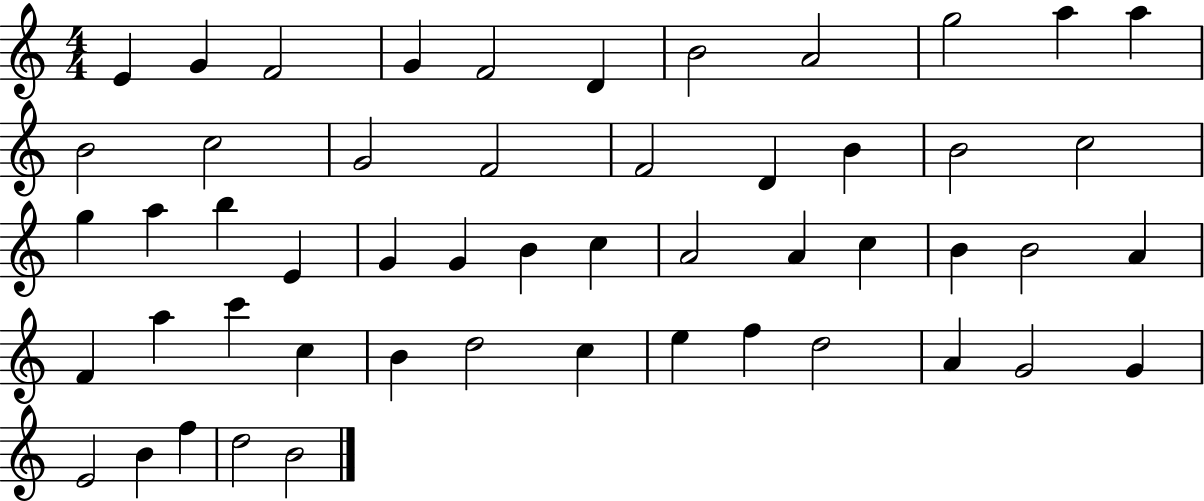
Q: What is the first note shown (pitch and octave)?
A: E4